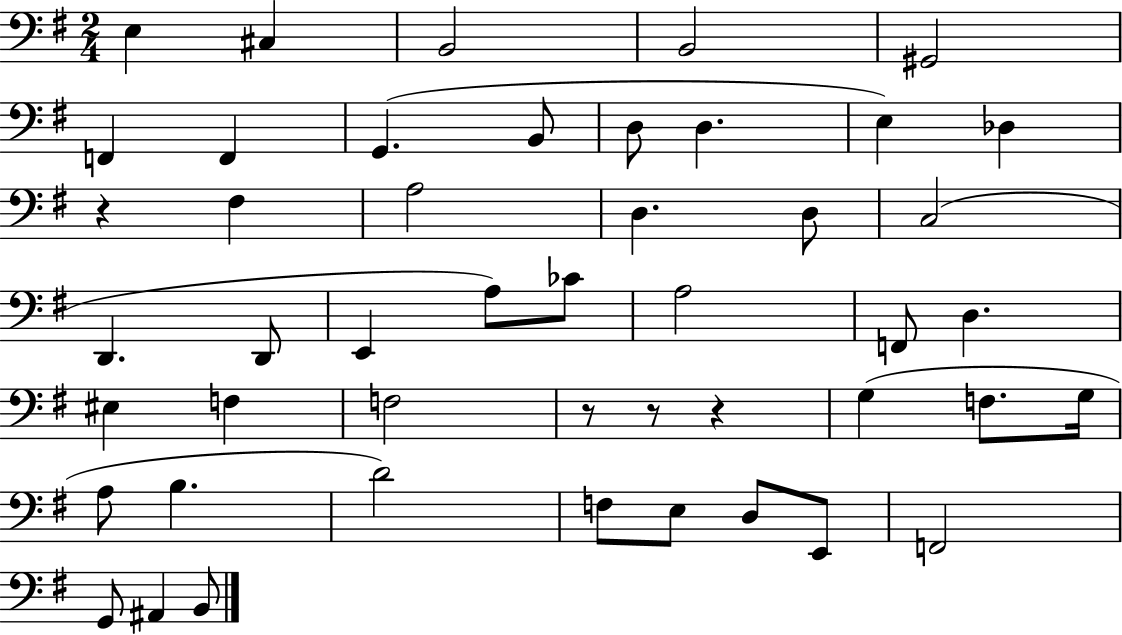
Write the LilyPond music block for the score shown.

{
  \clef bass
  \numericTimeSignature
  \time 2/4
  \key g \major
  e4 cis4 | b,2 | b,2 | gis,2 | \break f,4 f,4 | g,4.( b,8 | d8 d4. | e4) des4 | \break r4 fis4 | a2 | d4. d8 | c2( | \break d,4. d,8 | e,4 a8) ces'8 | a2 | f,8 d4. | \break eis4 f4 | f2 | r8 r8 r4 | g4( f8. g16 | \break a8 b4. | d'2) | f8 e8 d8 e,8 | f,2 | \break g,8 ais,4 b,8 | \bar "|."
}